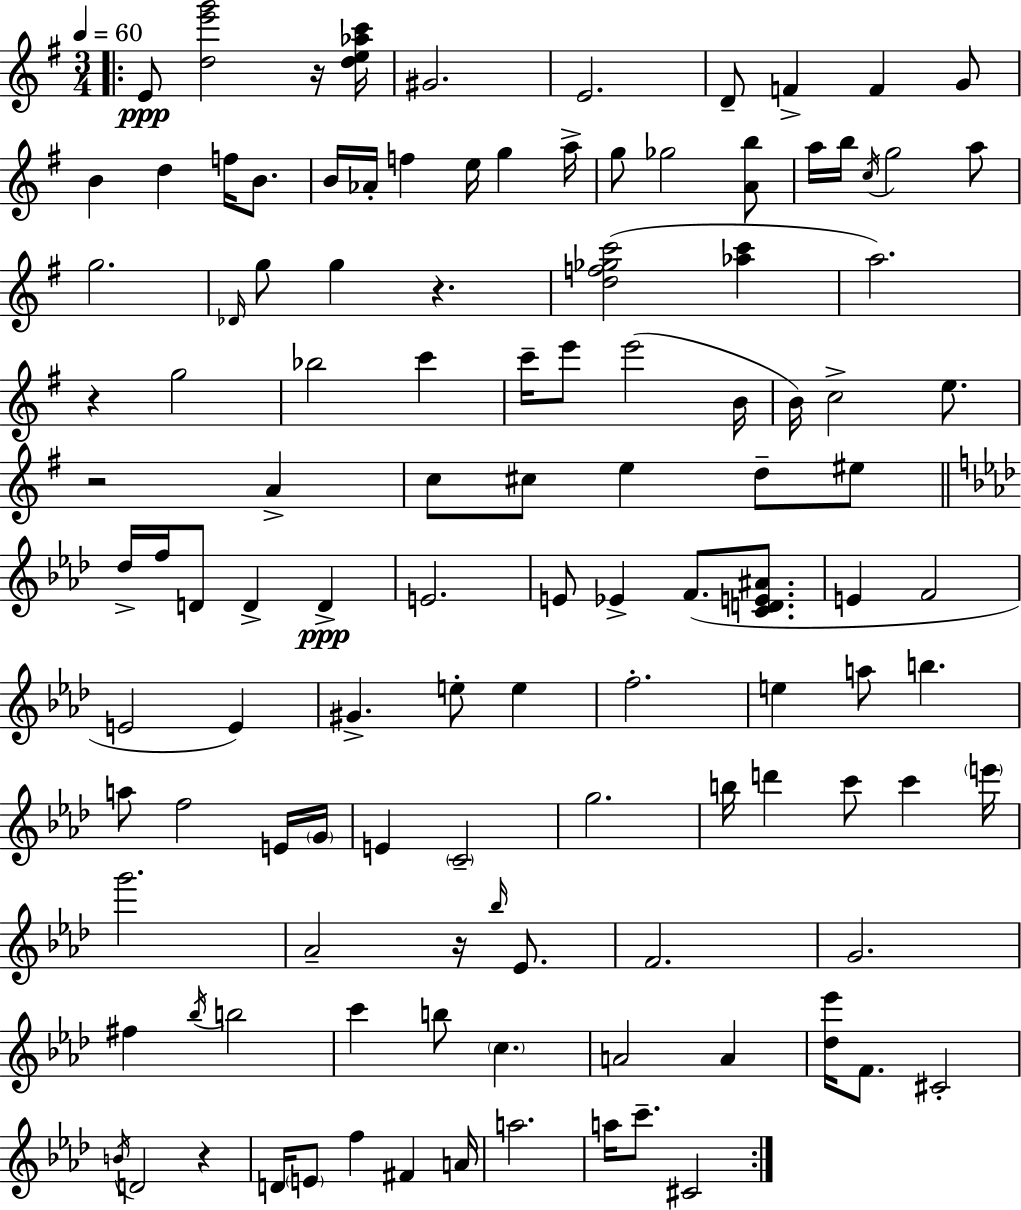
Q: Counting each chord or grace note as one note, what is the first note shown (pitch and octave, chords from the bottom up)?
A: E4